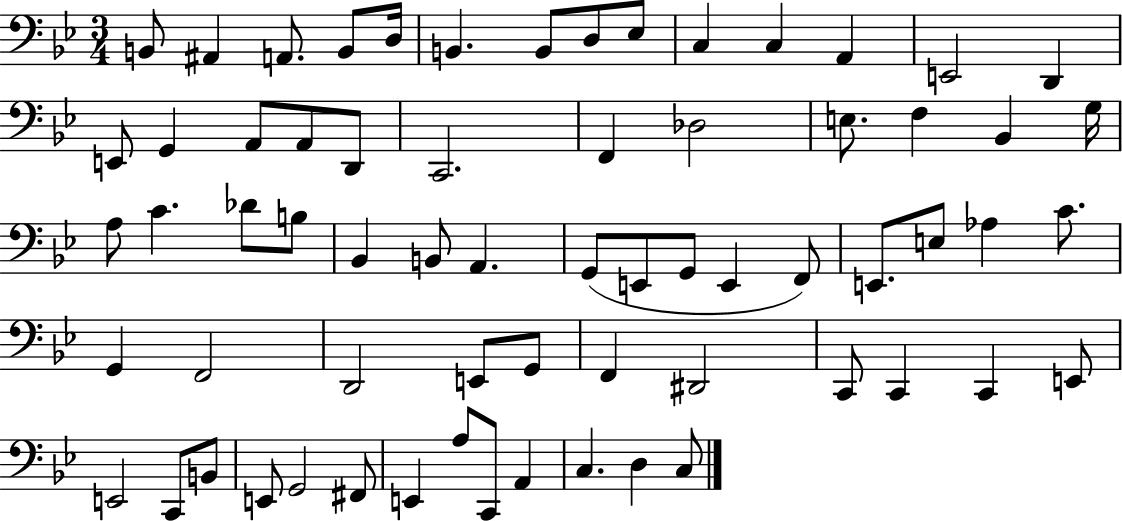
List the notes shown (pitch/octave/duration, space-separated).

B2/e A#2/q A2/e. B2/e D3/s B2/q. B2/e D3/e Eb3/e C3/q C3/q A2/q E2/h D2/q E2/e G2/q A2/e A2/e D2/e C2/h. F2/q Db3/h E3/e. F3/q Bb2/q G3/s A3/e C4/q. Db4/e B3/e Bb2/q B2/e A2/q. G2/e E2/e G2/e E2/q F2/e E2/e. E3/e Ab3/q C4/e. G2/q F2/h D2/h E2/e G2/e F2/q D#2/h C2/e C2/q C2/q E2/e E2/h C2/e B2/e E2/e G2/h F#2/e E2/q A3/e C2/e A2/q C3/q. D3/q C3/e